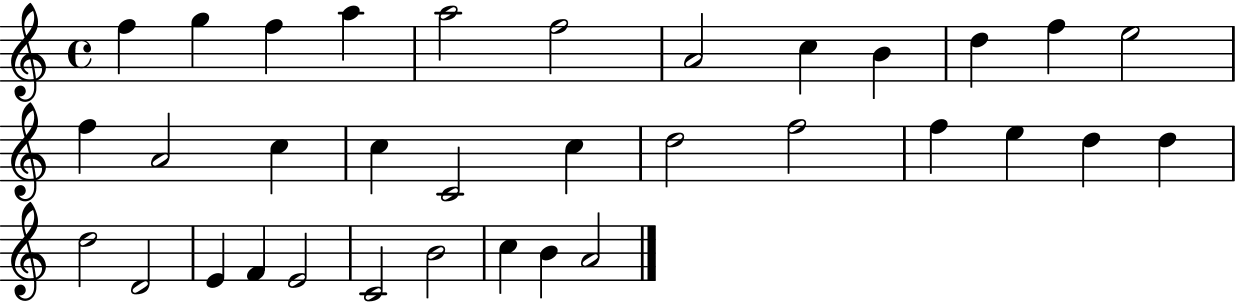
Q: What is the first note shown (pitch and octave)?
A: F5